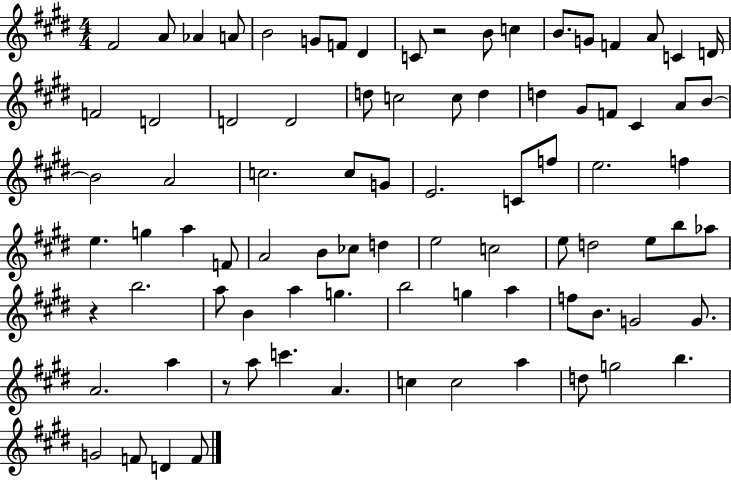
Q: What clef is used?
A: treble